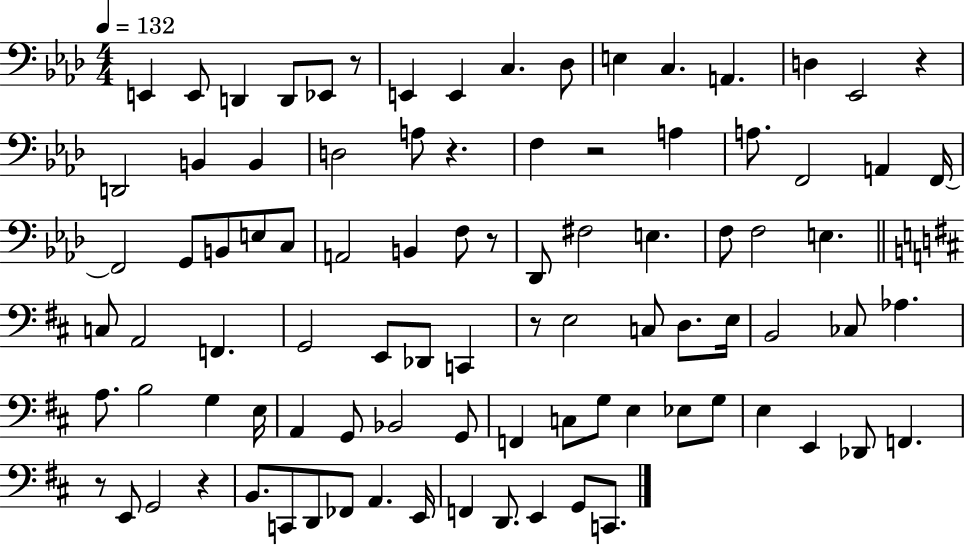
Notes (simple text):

E2/q E2/e D2/q D2/e Eb2/e R/e E2/q E2/q C3/q. Db3/e E3/q C3/q. A2/q. D3/q Eb2/h R/q D2/h B2/q B2/q D3/h A3/e R/q. F3/q R/h A3/q A3/e. F2/h A2/q F2/s F2/h G2/e B2/e E3/e C3/e A2/h B2/q F3/e R/e Db2/e F#3/h E3/q. F3/e F3/h E3/q. C3/e A2/h F2/q. G2/h E2/e Db2/e C2/q R/e E3/h C3/e D3/e. E3/s B2/h Cb3/e Ab3/q. A3/e. B3/h G3/q E3/s A2/q G2/e Bb2/h G2/e F2/q C3/e G3/e E3/q Eb3/e G3/e E3/q E2/q Db2/e F2/q. R/e E2/e G2/h R/q B2/e. C2/e D2/e Fb2/e A2/q. E2/s F2/q D2/e. E2/q G2/e C2/e.